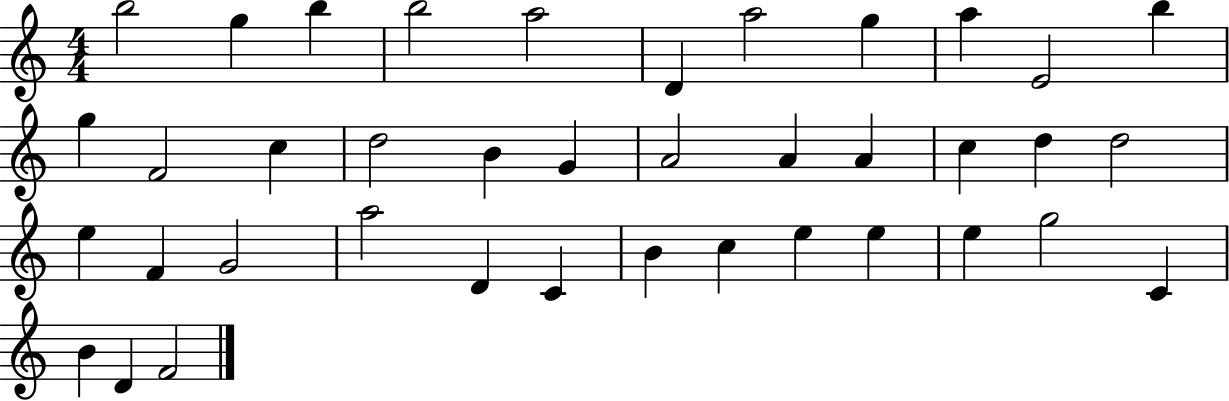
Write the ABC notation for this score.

X:1
T:
M:4/4
L:1/8
K:C
b4 g2 b2 | b4 a4 | D2 a4 g2 | a2 E4 b2 |
g2 F4 c2 | d4 B2 G2 | A4 A2 A2 | c2 d2 d4 |
e2 F2 G4 | a4 D2 C2 | B2 c2 e2 e2 | e2 g4 C2 |
B2 D2 F4 |]